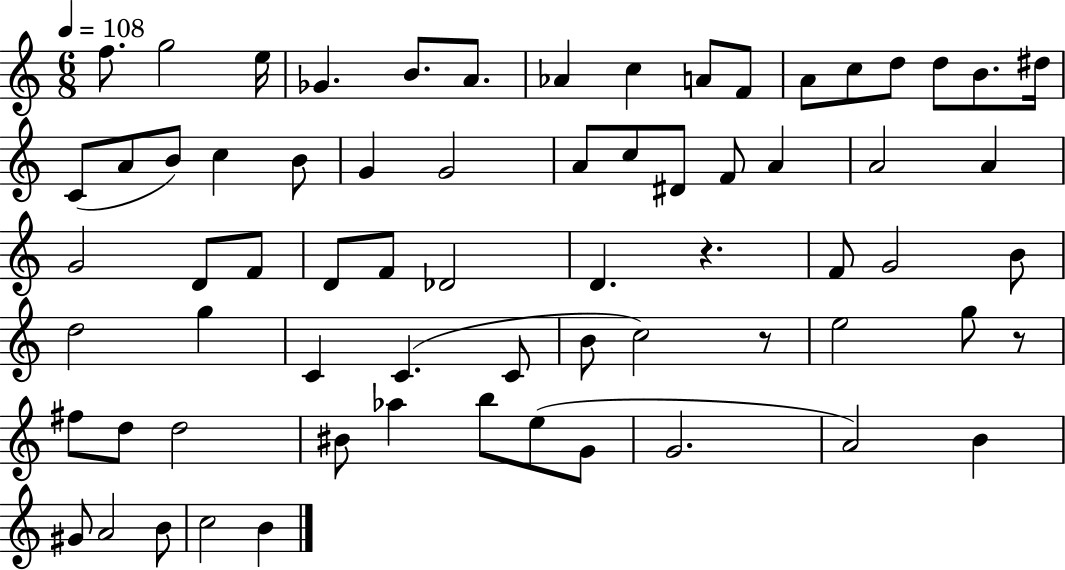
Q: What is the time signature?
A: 6/8